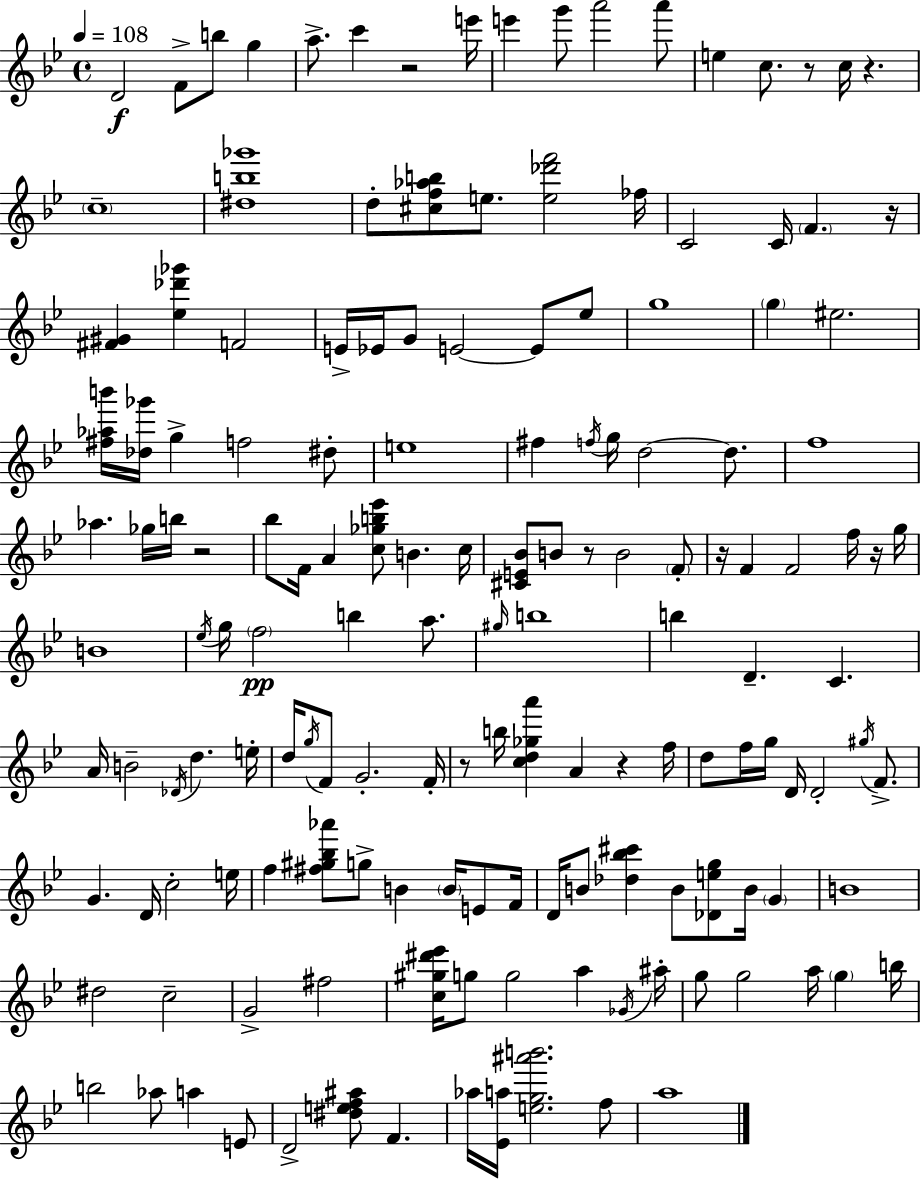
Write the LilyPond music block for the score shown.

{
  \clef treble
  \time 4/4
  \defaultTimeSignature
  \key bes \major
  \tempo 4 = 108
  d'2\f f'8-> b''8 g''4 | a''8.-> c'''4 r2 e'''16 | e'''4 g'''8 a'''2 a'''8 | e''4 c''8. r8 c''16 r4. | \break \parenthesize c''1-- | <dis'' b'' ges'''>1 | d''8-. <cis'' f'' aes'' b''>8 e''8. <e'' des''' f'''>2 fes''16 | c'2 c'16 \parenthesize f'4. r16 | \break <fis' gis'>4 <ees'' des''' ges'''>4 f'2 | e'16-> ees'16 g'8 e'2~ e'8 ees''8 | g''1 | \parenthesize g''4 eis''2. | \break <fis'' aes'' b'''>16 <des'' ges'''>16 g''4-> f''2 dis''8-. | e''1 | fis''4 \acciaccatura { f''16 } g''16 d''2~ d''8. | f''1 | \break aes''4. ges''16 b''16 r2 | bes''8 f'16 a'4 <c'' ges'' b'' ees'''>8 b'4. c''16 | <cis' e' bes'>8 b'8 r8 b'2 \parenthesize f'8-. | r16 f'4 f'2 f''16 r16 g''16 | \break b'1 | \acciaccatura { ees''16 } g''16 \parenthesize f''2\pp b''4 a''8. | \grace { gis''16 } b''1 | b''4 d'4.-- c'4. | \break a'16 b'2-- \acciaccatura { des'16 } d''4. e''16-. | d''16 \acciaccatura { g''16 } f'8 g'2.-. f'16-. | r8 b''16 <c'' d'' ges'' a'''>4 a'4 r4 f''16 | d''8 f''16 g''16 d'16 d'2-. \acciaccatura { gis''16 } f'8.-> | \break g'4. d'16 c''2-. e''16 | f''4 <fis'' gis'' bes'' aes'''>8 g''8-> b'4 \parenthesize b'16 e'8 f'16 | d'16 b'8 <des'' bes'' cis'''>4 b'8 <des' e'' g''>8 b'16 \parenthesize g'4 | b'1 | \break dis''2 c''2-- | g'2-> fis''2 | <c'' gis'' dis''' ees'''>16 g''8 g''2 a''4 \acciaccatura { ges'16 } ais''16-. | g''8 g''2 a''16 \parenthesize g''4 b''16 | \break b''2 aes''8 a''4 e'8 | d'2-> <dis'' e'' f'' ais''>8 f'4. | aes''16 <ees' a''>16 <e'' g'' ais''' b'''>2. f''8 | a''1 | \break \bar "|."
}